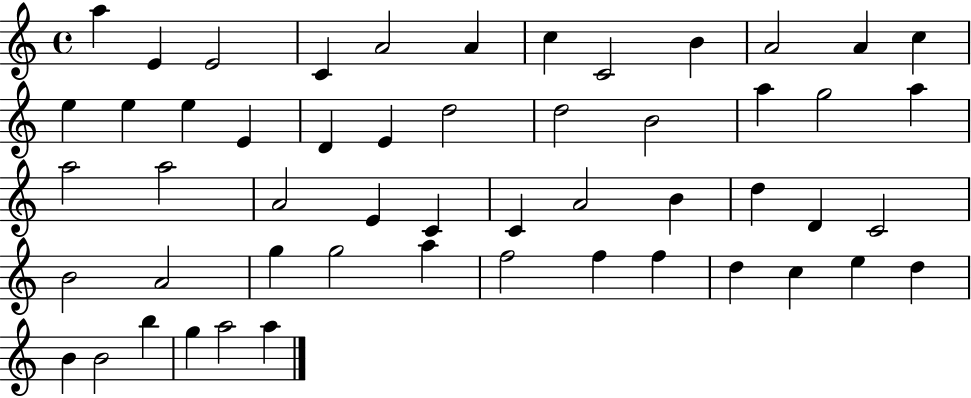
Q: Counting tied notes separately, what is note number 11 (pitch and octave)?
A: A4